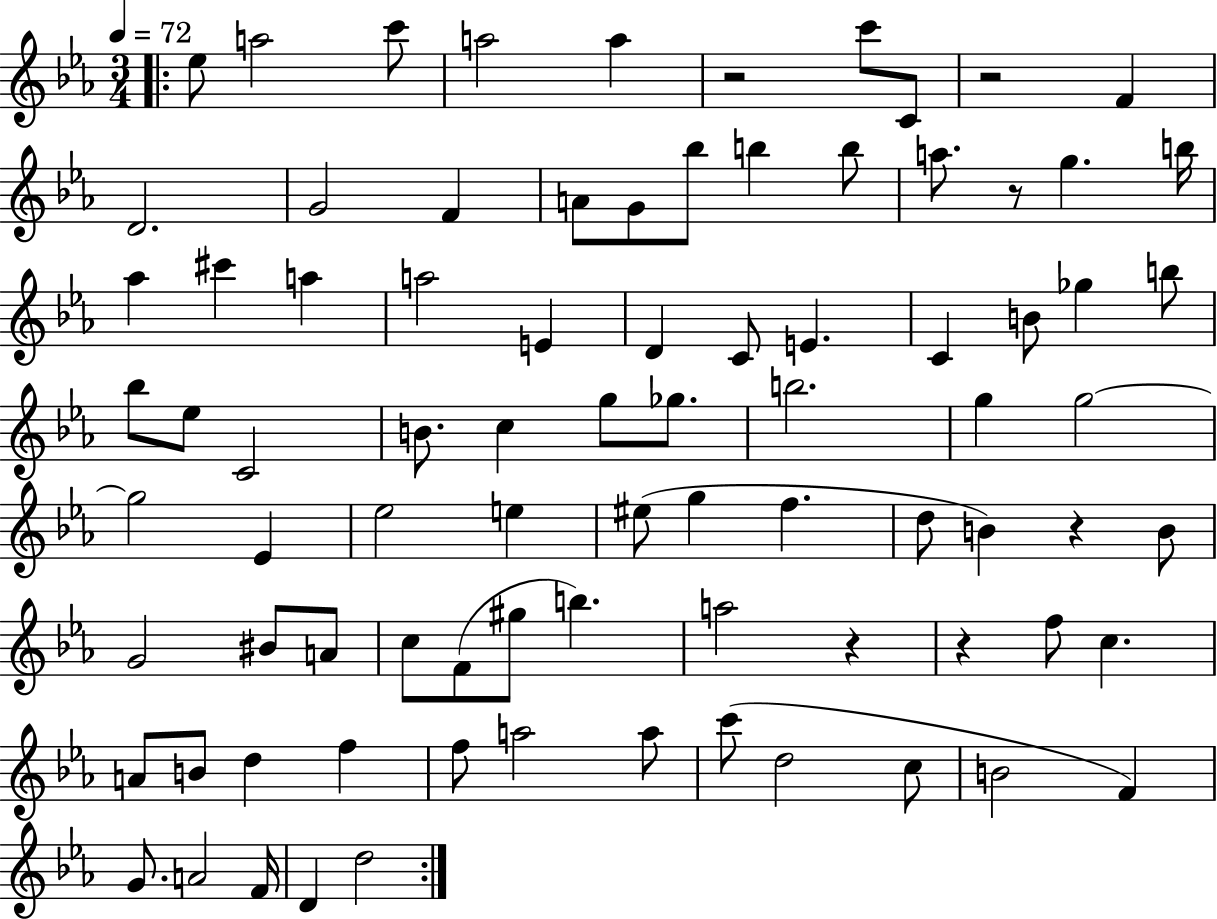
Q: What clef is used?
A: treble